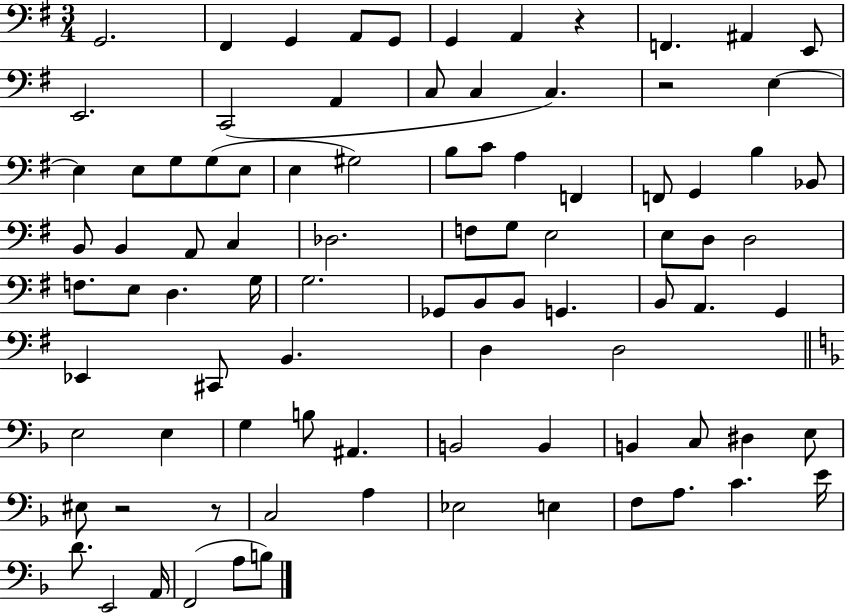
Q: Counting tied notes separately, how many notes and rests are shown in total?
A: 90